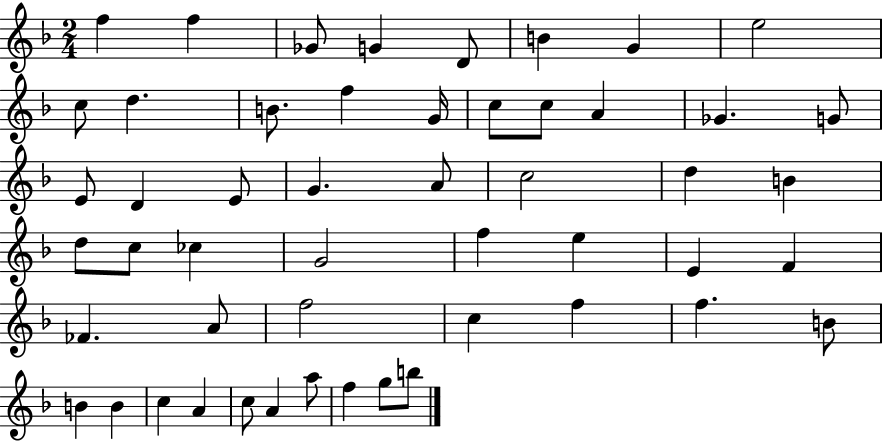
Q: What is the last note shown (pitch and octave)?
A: B5